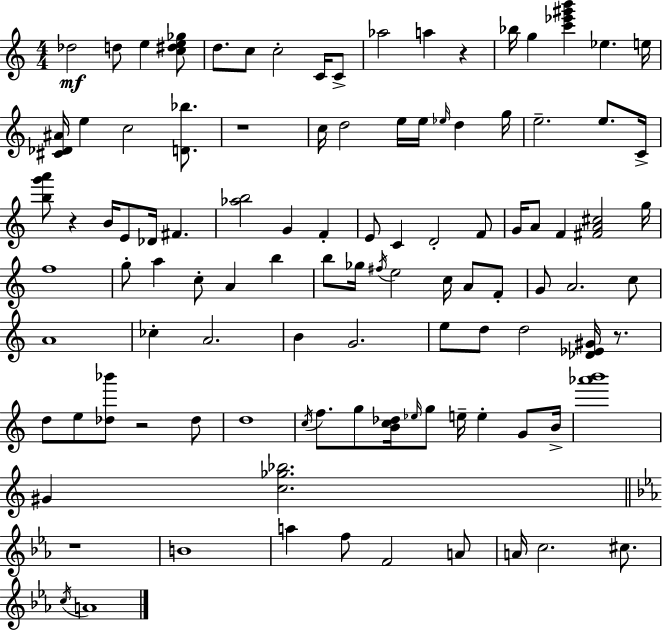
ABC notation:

X:1
T:
M:4/4
L:1/8
K:Am
!mf!_d4 =d e2 [c^de_g] | d3/2 c .c4 C/2 !accent!C | _a4 =a2 z2 | _b/2 g2 [c'_e'^g'=b']2 _e3 =e/2 |
[^C_D^A]/2 e2 =c4 [=D_b]3/2 | z8 | c/2 d4 e/2 e/2 {_e/2} d2 g/2 | !tenuto!e6 e3/2 !accent!C/2 |
[bg'a'] z2 B/2 E _D/2 ^F3 | [_ab]4 G2 .F2 | E C2 .D4 F | G/2 A F2 [^FA^c]4 g/2 |
f8 | .g a2 .c A2 b2 | b _g/2 {/^f/2} e4 c/2 A .=F | G A6 c |
A8 | ._c2 A6 | B2 G6 | e d d4 [_D_E^G]/2 z3/2 |
d e [_d_b'] z4 _d | d8 | {/c/2} f3/2 g [Bc_d]/2 {_e/2} g !tenuto!=e/2 .=e2 G !accent!B/2 | [_a'b']8 |
^G2 [c_g_b]6 ||
K:Eb
z8 | =B8 | =a2 f F4 =A | =A/2 c6 ^c3/2 |
{/c/2} =A8 |]